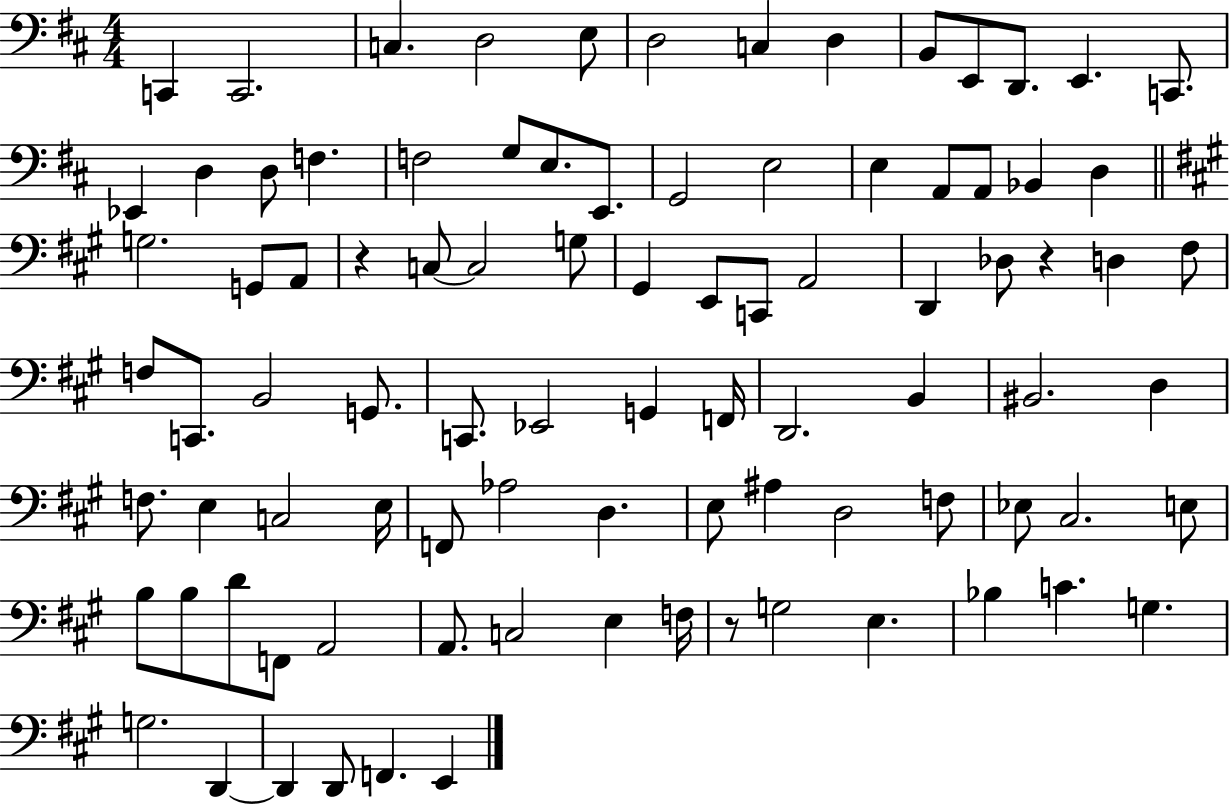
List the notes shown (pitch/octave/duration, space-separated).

C2/q C2/h. C3/q. D3/h E3/e D3/h C3/q D3/q B2/e E2/e D2/e. E2/q. C2/e. Eb2/q D3/q D3/e F3/q. F3/h G3/e E3/e. E2/e. G2/h E3/h E3/q A2/e A2/e Bb2/q D3/q G3/h. G2/e A2/e R/q C3/e C3/h G3/e G#2/q E2/e C2/e A2/h D2/q Db3/e R/q D3/q F#3/e F3/e C2/e. B2/h G2/e. C2/e. Eb2/h G2/q F2/s D2/h. B2/q B#2/h. D3/q F3/e. E3/q C3/h E3/s F2/e Ab3/h D3/q. E3/e A#3/q D3/h F3/e Eb3/e C#3/h. E3/e B3/e B3/e D4/e F2/e A2/h A2/e. C3/h E3/q F3/s R/e G3/h E3/q. Bb3/q C4/q. G3/q. G3/h. D2/q D2/q D2/e F2/q. E2/q